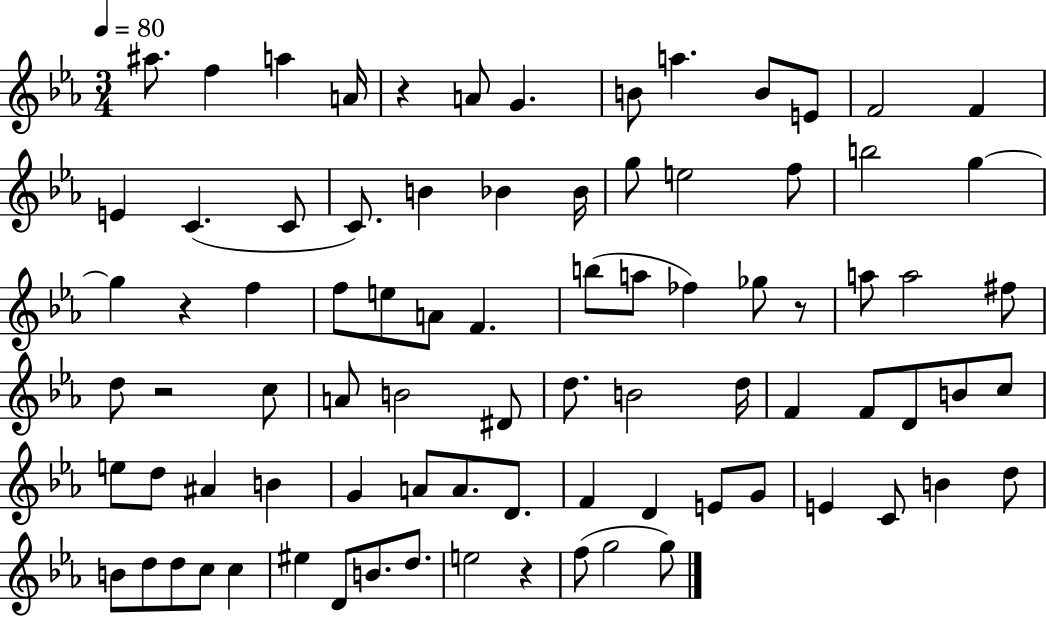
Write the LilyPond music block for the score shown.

{
  \clef treble
  \numericTimeSignature
  \time 3/4
  \key ees \major
  \tempo 4 = 80
  ais''8. f''4 a''4 a'16 | r4 a'8 g'4. | b'8 a''4. b'8 e'8 | f'2 f'4 | \break e'4 c'4.( c'8 | c'8.) b'4 bes'4 bes'16 | g''8 e''2 f''8 | b''2 g''4~ | \break g''4 r4 f''4 | f''8 e''8 a'8 f'4. | b''8( a''8 fes''4) ges''8 r8 | a''8 a''2 fis''8 | \break d''8 r2 c''8 | a'8 b'2 dis'8 | d''8. b'2 d''16 | f'4 f'8 d'8 b'8 c''8 | \break e''8 d''8 ais'4 b'4 | g'4 a'8 a'8. d'8. | f'4 d'4 e'8 g'8 | e'4 c'8 b'4 d''8 | \break b'8 d''8 d''8 c''8 c''4 | eis''4 d'8 b'8. d''8. | e''2 r4 | f''8( g''2 g''8) | \break \bar "|."
}